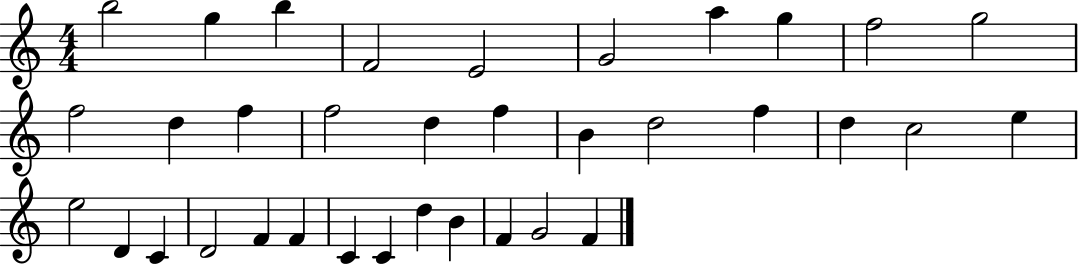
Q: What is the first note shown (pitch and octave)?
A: B5